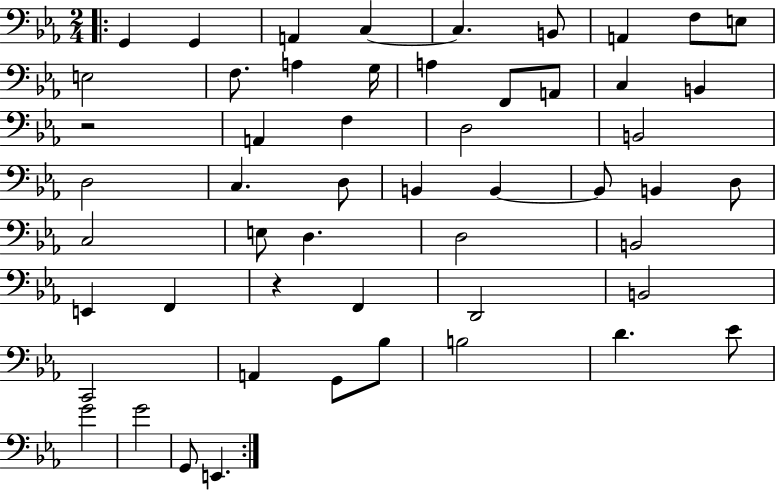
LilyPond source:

{
  \clef bass
  \numericTimeSignature
  \time 2/4
  \key ees \major
  \repeat volta 2 { \bar ".|:" g,4 g,4 | a,4 c4~ | c4. b,8 | a,4 f8 e8 | \break e2 | f8. a4 g16 | a4 f,8 a,8 | c4 b,4 | \break r2 | a,4 f4 | d2 | b,2 | \break d2 | c4. d8 | b,4 b,4~ | b,8 b,4 d8 | \break c2 | e8 d4. | d2 | b,2 | \break e,4 f,4 | r4 f,4 | d,2 | b,2 | \break c,2 | a,4 g,8 bes8 | b2 | d'4. ees'8 | \break g'2 | g'2 | g,8 e,4. | }
}